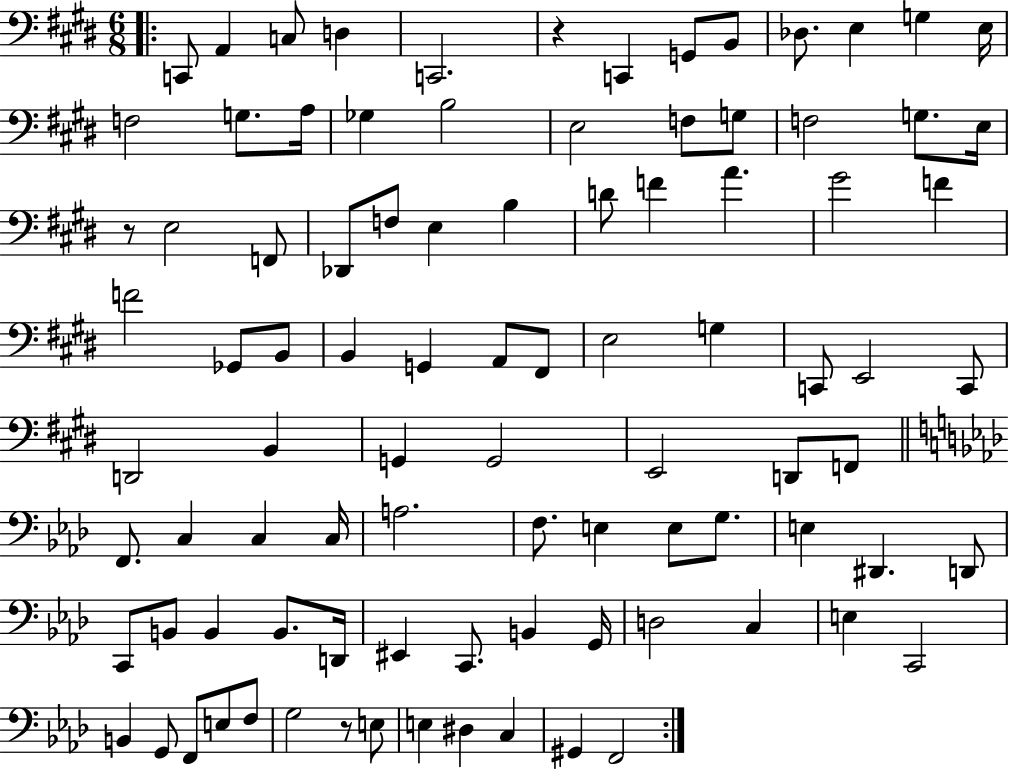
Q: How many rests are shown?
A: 3